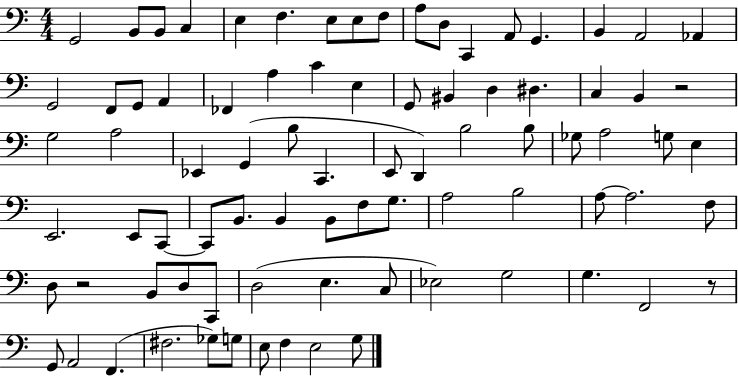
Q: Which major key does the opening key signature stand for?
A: C major